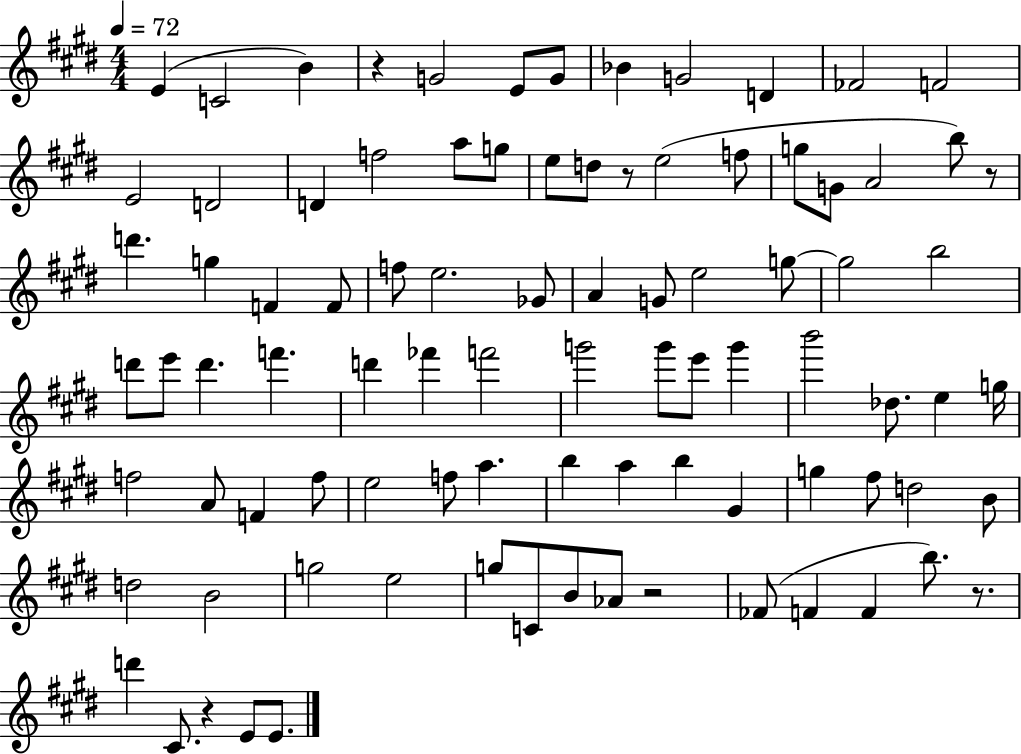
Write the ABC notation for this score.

X:1
T:
M:4/4
L:1/8
Q:1/4=72
K:E
(E2 =C4 B2) | z2 =G4 E =G | _B2 =G4 =D2 | _F4 =F4 |
E4 =D4 | =D2 =f4 a =g | e =d z (e4 =f | =g =G A4 b) z |
=d'3 =g2 =F2 =F | =f e6 _G | A2 =G e4 =g- | =g4 b4 |
=d' e' =d'3 =f'3 | =d'2 _f'2 =f'4 | =g'4 =g' e' =g'2 | b'4 _d3/2 e2 =g/2 |
=f4 A =F2 =f | e4 =f a3 | b2 a2 b2 G2 | =g2 f =d4 B |
=d4 B4 | =g4 e4 | =g =C B _A z4 | (_F =F2 =F2 b3/2) z3/2 |
=d'2 C3/2 z2 E E3/2 |]